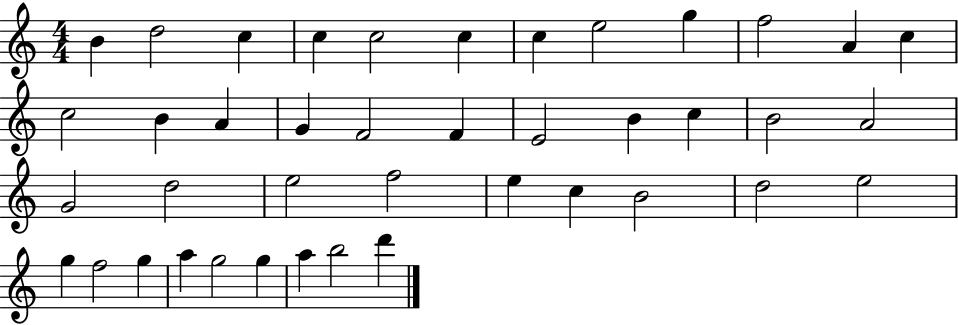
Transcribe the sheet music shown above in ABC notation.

X:1
T:
M:4/4
L:1/8
K:C
B2 d4 c2 | c2 c4 c2 | c2 e4 g2 | f4 A2 c2 |
c4 B2 A2 | G2 F4 F2 | E4 B2 c2 | B4 A4 |
G4 d4 | e4 f4 | e2 c2 B4 | d4 e4 |
g2 f4 g2 | a2 g4 g2 | a2 b4 d'2 |]